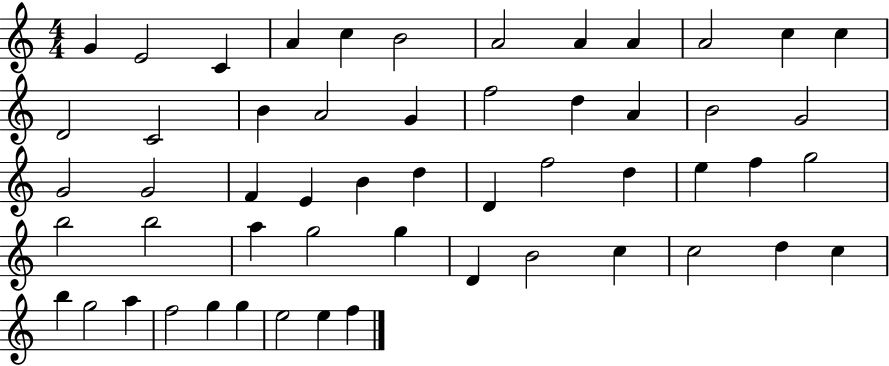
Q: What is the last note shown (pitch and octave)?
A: F5